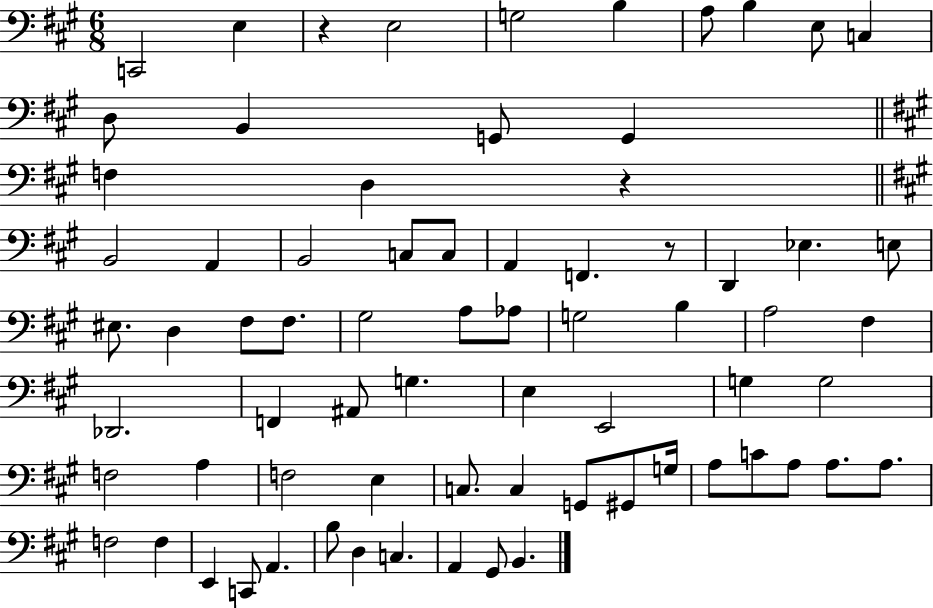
C2/h E3/q R/q E3/h G3/h B3/q A3/e B3/q E3/e C3/q D3/e B2/q G2/e G2/q F3/q D3/q R/q B2/h A2/q B2/h C3/e C3/e A2/q F2/q. R/e D2/q Eb3/q. E3/e E#3/e. D3/q F#3/e F#3/e. G#3/h A3/e Ab3/e G3/h B3/q A3/h F#3/q Db2/h. F2/q A#2/e G3/q. E3/q E2/h G3/q G3/h F3/h A3/q F3/h E3/q C3/e. C3/q G2/e G#2/e G3/s A3/e C4/e A3/e A3/e. A3/e. F3/h F3/q E2/q C2/e A2/q. B3/e D3/q C3/q. A2/q G#2/e B2/q.